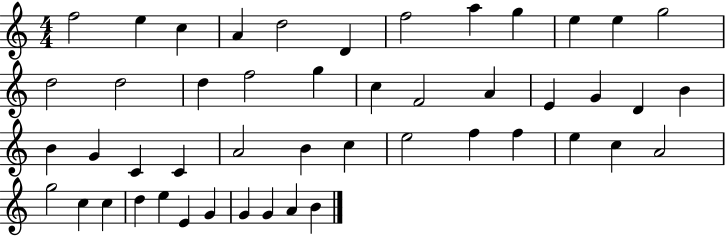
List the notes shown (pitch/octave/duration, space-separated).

F5/h E5/q C5/q A4/q D5/h D4/q F5/h A5/q G5/q E5/q E5/q G5/h D5/h D5/h D5/q F5/h G5/q C5/q F4/h A4/q E4/q G4/q D4/q B4/q B4/q G4/q C4/q C4/q A4/h B4/q C5/q E5/h F5/q F5/q E5/q C5/q A4/h G5/h C5/q C5/q D5/q E5/q E4/q G4/q G4/q G4/q A4/q B4/q